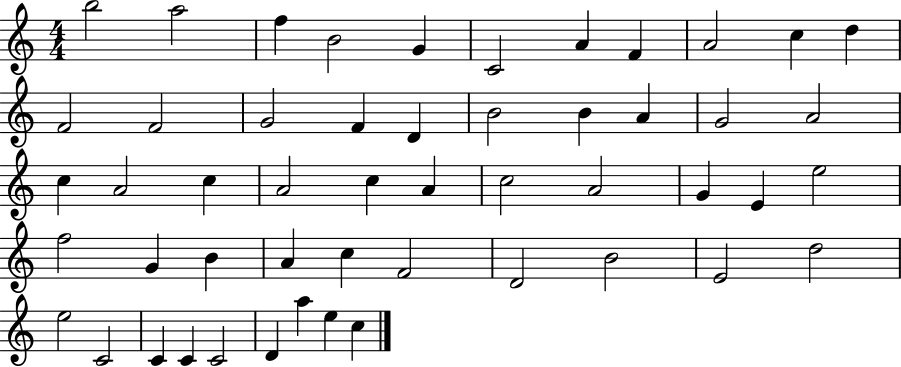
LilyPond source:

{
  \clef treble
  \numericTimeSignature
  \time 4/4
  \key c \major
  b''2 a''2 | f''4 b'2 g'4 | c'2 a'4 f'4 | a'2 c''4 d''4 | \break f'2 f'2 | g'2 f'4 d'4 | b'2 b'4 a'4 | g'2 a'2 | \break c''4 a'2 c''4 | a'2 c''4 a'4 | c''2 a'2 | g'4 e'4 e''2 | \break f''2 g'4 b'4 | a'4 c''4 f'2 | d'2 b'2 | e'2 d''2 | \break e''2 c'2 | c'4 c'4 c'2 | d'4 a''4 e''4 c''4 | \bar "|."
}